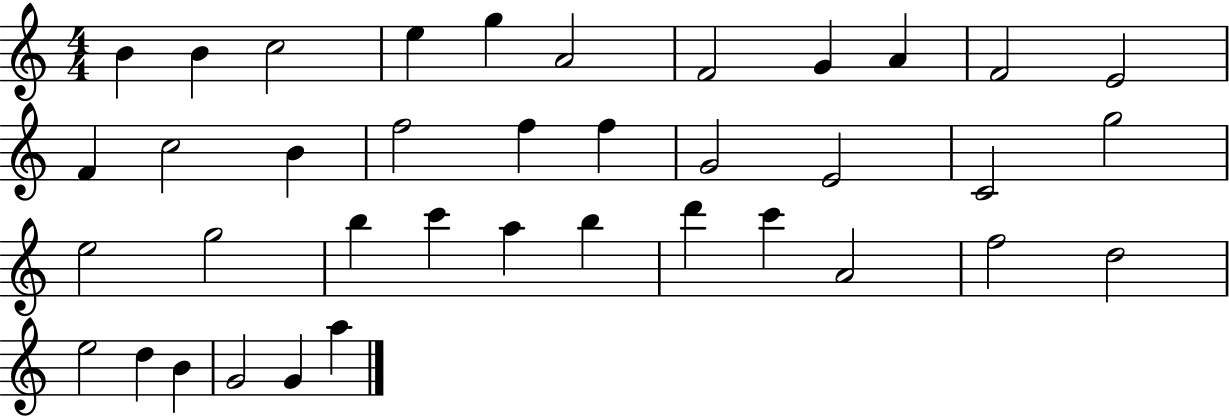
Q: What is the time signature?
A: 4/4